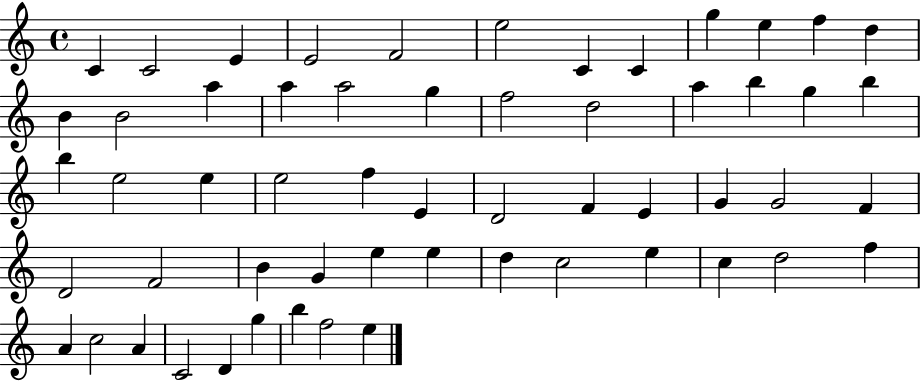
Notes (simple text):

C4/q C4/h E4/q E4/h F4/h E5/h C4/q C4/q G5/q E5/q F5/q D5/q B4/q B4/h A5/q A5/q A5/h G5/q F5/h D5/h A5/q B5/q G5/q B5/q B5/q E5/h E5/q E5/h F5/q E4/q D4/h F4/q E4/q G4/q G4/h F4/q D4/h F4/h B4/q G4/q E5/q E5/q D5/q C5/h E5/q C5/q D5/h F5/q A4/q C5/h A4/q C4/h D4/q G5/q B5/q F5/h E5/q